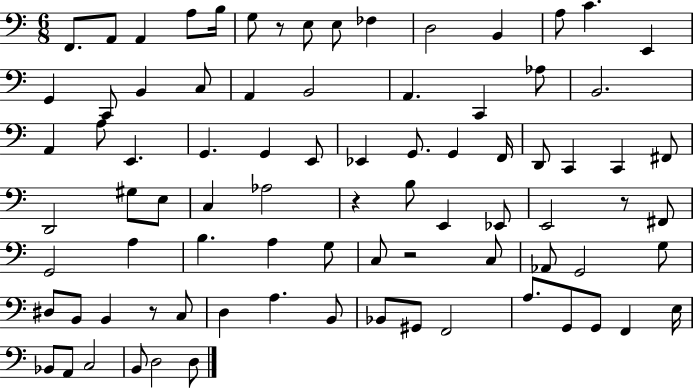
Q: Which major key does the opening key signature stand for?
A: C major